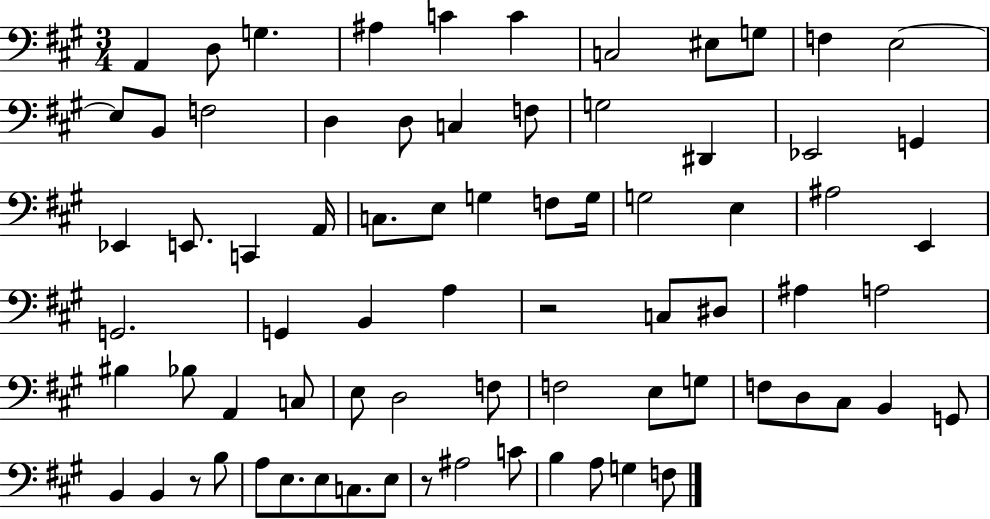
A2/q D3/e G3/q. A#3/q C4/q C4/q C3/h E#3/e G3/e F3/q E3/h E3/e B2/e F3/h D3/q D3/e C3/q F3/e G3/h D#2/q Eb2/h G2/q Eb2/q E2/e. C2/q A2/s C3/e. E3/e G3/q F3/e G3/s G3/h E3/q A#3/h E2/q G2/h. G2/q B2/q A3/q R/h C3/e D#3/e A#3/q A3/h B#3/q Bb3/e A2/q C3/e E3/e D3/h F3/e F3/h E3/e G3/e F3/e D3/e C#3/e B2/q G2/e B2/q B2/q R/e B3/e A3/e E3/e. E3/e C3/e. E3/e R/e A#3/h C4/e B3/q A3/e G3/q F3/e